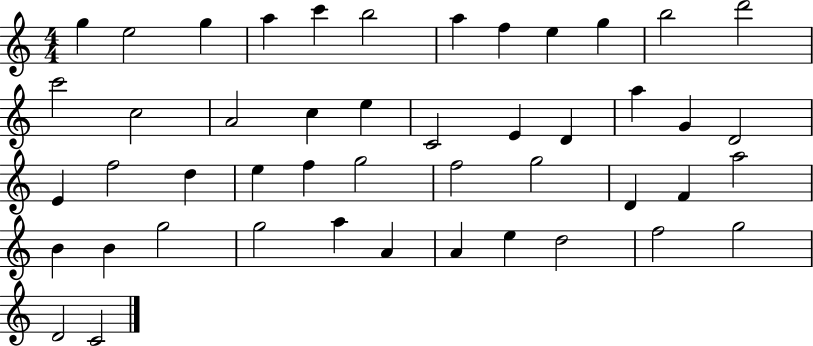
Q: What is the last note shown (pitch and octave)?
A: C4